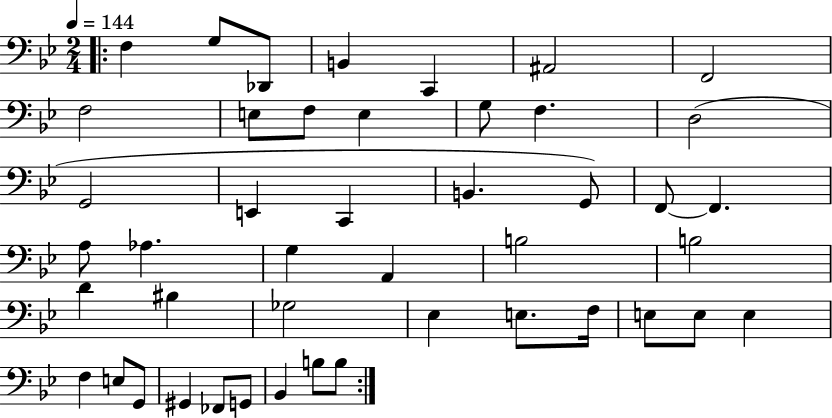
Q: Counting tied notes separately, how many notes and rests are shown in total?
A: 45